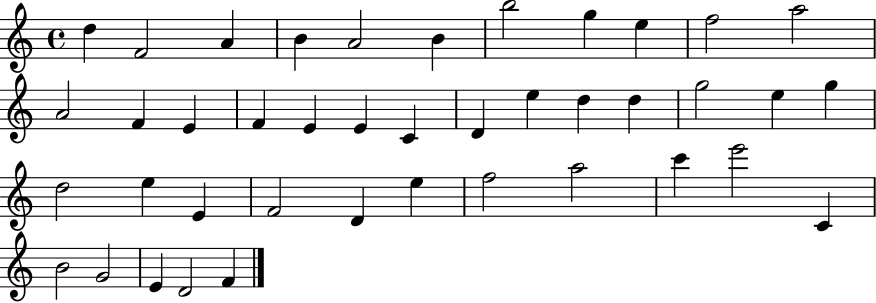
X:1
T:
M:C
L:1/8
K:C
d2 F4 A2 | B2 A4 B2 | b4 g2 e2 | f4 a4 |
A4 F2 E2 | F2 E2 E2 C2 | D2 e2 d2 d2 | g4 e2 g2 |
d4 e2 E2 | F4 D2 e2 | f4 a4 | c'2 e'4 C2 |
B4 G4 | E2 D4 F2 |]